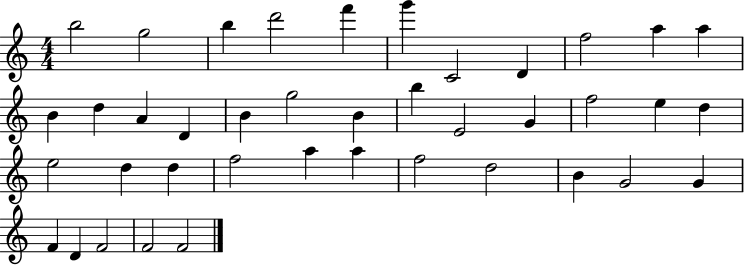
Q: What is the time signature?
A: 4/4